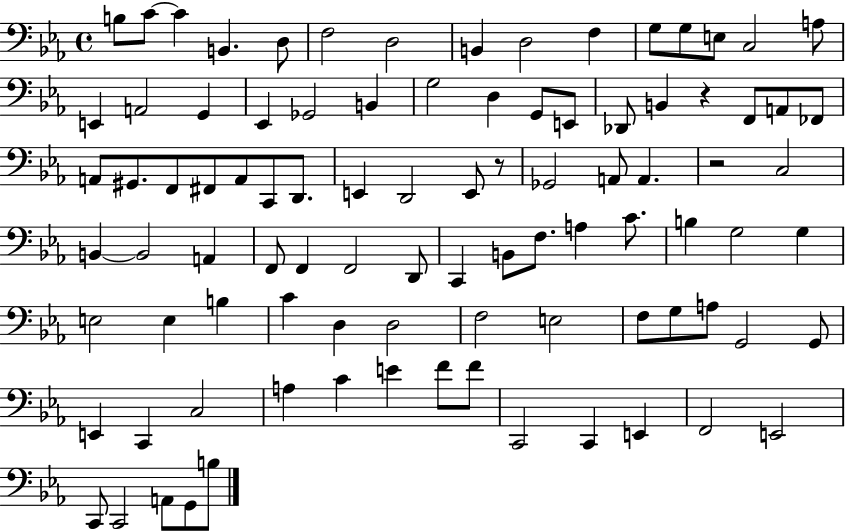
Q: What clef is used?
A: bass